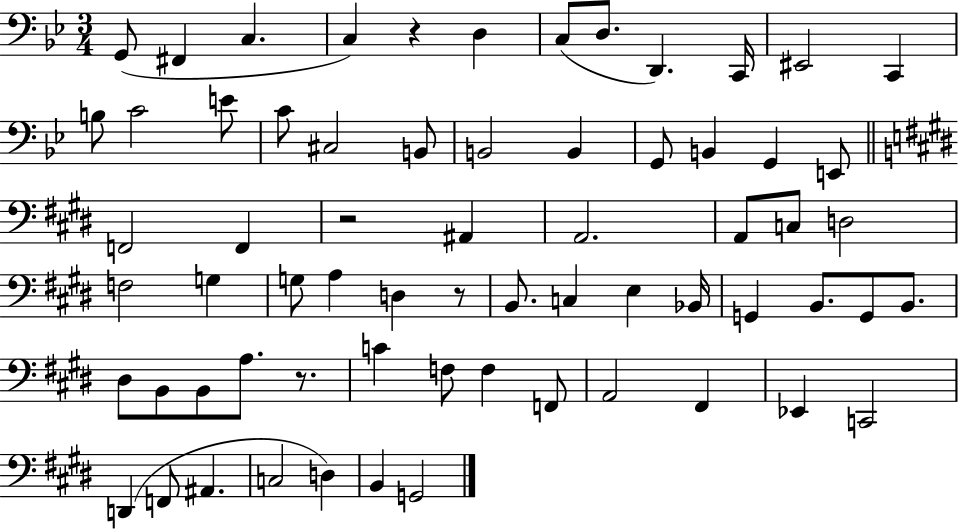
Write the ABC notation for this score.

X:1
T:
M:3/4
L:1/8
K:Bb clef=bass
(G,, ^F,,2 C,3 | C,2) z2 D,2 | (C, D,3/2 D,,3) C,,/2 | ^E,,4 C,,2 |
=B, C4 =E | C ^C,4 =B,, | =B,,4 =B,,2 | G,, =B,,2 G,,2 =E,, ||
K:E clef=bass
=F,,4 =F,,2 | z4 ^A,,2 | A,,6 | A,, =C, =D,4 |
=F,4 =G,2 | =G, A,2 =D,2 z | B,,3/2 =C,2 E,2 _B,,/2 | =G,,2 B,,3/2 =G,, B,,3/2 |
D, B,, B,, A,3/2 z3/2 | =C2 =F, =F,2 =F,, | A,,4 F,,2 | _E,,2 =C,,4 |
(=D,,2 =F,, ^A,,3 | =C,4 =D,2) | B,,2 =G,,4 |]